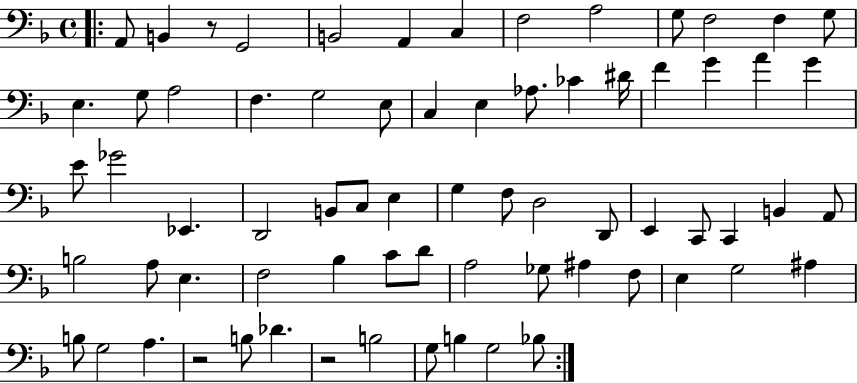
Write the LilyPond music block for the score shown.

{
  \clef bass
  \time 4/4
  \defaultTimeSignature
  \key f \major
  \repeat volta 2 { \bar ".|:" a,8 b,4 r8 g,2 | b,2 a,4 c4 | f2 a2 | g8 f2 f4 g8 | \break e4. g8 a2 | f4. g2 e8 | c4 e4 aes8. ces'4 dis'16 | f'4 g'4 a'4 g'4 | \break e'8 ges'2 ees,4. | d,2 b,8 c8 e4 | g4 f8 d2 d,8 | e,4 c,8 c,4 b,4 a,8 | \break b2 a8 e4. | f2 bes4 c'8 d'8 | a2 ges8 ais4 f8 | e4 g2 ais4 | \break b8 g2 a4. | r2 b8 des'4. | r2 b2 | g8 b4 g2 bes8 | \break }
}